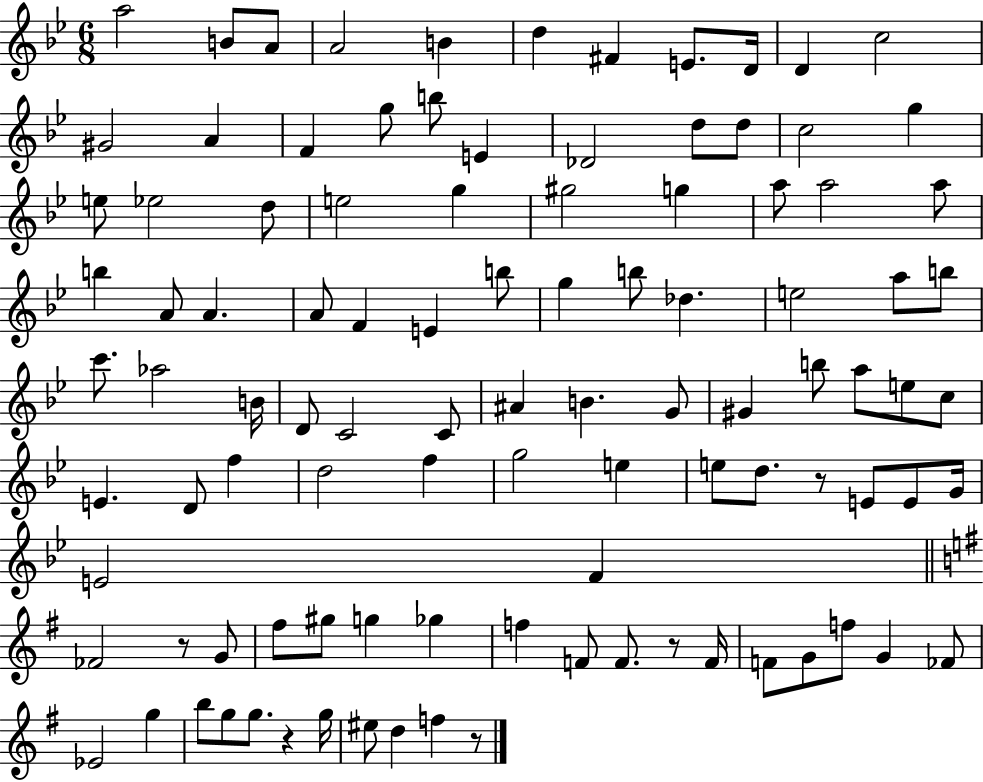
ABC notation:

X:1
T:
M:6/8
L:1/8
K:Bb
a4 =B A | A4 =B2 | d2 ^F2 =E3/2 D/2 | D2 c4 |
^G4 A2 | F2 g =b =E2 | _D4 =d =d | c4 g2 |
=e _e4 d | =e4 g2 | ^g4 =g2 | a a4 a |
=b2 A A3 | A F2 =E2 =b | g2 =b _d3 | =e4 a =b |
c'3/2 _a4 =B/2 | D C4 C | ^A2 =B3 G | ^G2 =b a =e c |
=E3 D f2 | d4 f2 | g4 =e2 | =e d3/2 z =E =E G/2 |
=E4 F2 ||
K:Em
_F4 z G | f ^g =g2 _g2 | =f2 =F =F3/2 z =F/2 | =F G =f G2 _F |
_E4 g2 | b g g3/2 z2 g/2 | ^e d2 =f2 z |]